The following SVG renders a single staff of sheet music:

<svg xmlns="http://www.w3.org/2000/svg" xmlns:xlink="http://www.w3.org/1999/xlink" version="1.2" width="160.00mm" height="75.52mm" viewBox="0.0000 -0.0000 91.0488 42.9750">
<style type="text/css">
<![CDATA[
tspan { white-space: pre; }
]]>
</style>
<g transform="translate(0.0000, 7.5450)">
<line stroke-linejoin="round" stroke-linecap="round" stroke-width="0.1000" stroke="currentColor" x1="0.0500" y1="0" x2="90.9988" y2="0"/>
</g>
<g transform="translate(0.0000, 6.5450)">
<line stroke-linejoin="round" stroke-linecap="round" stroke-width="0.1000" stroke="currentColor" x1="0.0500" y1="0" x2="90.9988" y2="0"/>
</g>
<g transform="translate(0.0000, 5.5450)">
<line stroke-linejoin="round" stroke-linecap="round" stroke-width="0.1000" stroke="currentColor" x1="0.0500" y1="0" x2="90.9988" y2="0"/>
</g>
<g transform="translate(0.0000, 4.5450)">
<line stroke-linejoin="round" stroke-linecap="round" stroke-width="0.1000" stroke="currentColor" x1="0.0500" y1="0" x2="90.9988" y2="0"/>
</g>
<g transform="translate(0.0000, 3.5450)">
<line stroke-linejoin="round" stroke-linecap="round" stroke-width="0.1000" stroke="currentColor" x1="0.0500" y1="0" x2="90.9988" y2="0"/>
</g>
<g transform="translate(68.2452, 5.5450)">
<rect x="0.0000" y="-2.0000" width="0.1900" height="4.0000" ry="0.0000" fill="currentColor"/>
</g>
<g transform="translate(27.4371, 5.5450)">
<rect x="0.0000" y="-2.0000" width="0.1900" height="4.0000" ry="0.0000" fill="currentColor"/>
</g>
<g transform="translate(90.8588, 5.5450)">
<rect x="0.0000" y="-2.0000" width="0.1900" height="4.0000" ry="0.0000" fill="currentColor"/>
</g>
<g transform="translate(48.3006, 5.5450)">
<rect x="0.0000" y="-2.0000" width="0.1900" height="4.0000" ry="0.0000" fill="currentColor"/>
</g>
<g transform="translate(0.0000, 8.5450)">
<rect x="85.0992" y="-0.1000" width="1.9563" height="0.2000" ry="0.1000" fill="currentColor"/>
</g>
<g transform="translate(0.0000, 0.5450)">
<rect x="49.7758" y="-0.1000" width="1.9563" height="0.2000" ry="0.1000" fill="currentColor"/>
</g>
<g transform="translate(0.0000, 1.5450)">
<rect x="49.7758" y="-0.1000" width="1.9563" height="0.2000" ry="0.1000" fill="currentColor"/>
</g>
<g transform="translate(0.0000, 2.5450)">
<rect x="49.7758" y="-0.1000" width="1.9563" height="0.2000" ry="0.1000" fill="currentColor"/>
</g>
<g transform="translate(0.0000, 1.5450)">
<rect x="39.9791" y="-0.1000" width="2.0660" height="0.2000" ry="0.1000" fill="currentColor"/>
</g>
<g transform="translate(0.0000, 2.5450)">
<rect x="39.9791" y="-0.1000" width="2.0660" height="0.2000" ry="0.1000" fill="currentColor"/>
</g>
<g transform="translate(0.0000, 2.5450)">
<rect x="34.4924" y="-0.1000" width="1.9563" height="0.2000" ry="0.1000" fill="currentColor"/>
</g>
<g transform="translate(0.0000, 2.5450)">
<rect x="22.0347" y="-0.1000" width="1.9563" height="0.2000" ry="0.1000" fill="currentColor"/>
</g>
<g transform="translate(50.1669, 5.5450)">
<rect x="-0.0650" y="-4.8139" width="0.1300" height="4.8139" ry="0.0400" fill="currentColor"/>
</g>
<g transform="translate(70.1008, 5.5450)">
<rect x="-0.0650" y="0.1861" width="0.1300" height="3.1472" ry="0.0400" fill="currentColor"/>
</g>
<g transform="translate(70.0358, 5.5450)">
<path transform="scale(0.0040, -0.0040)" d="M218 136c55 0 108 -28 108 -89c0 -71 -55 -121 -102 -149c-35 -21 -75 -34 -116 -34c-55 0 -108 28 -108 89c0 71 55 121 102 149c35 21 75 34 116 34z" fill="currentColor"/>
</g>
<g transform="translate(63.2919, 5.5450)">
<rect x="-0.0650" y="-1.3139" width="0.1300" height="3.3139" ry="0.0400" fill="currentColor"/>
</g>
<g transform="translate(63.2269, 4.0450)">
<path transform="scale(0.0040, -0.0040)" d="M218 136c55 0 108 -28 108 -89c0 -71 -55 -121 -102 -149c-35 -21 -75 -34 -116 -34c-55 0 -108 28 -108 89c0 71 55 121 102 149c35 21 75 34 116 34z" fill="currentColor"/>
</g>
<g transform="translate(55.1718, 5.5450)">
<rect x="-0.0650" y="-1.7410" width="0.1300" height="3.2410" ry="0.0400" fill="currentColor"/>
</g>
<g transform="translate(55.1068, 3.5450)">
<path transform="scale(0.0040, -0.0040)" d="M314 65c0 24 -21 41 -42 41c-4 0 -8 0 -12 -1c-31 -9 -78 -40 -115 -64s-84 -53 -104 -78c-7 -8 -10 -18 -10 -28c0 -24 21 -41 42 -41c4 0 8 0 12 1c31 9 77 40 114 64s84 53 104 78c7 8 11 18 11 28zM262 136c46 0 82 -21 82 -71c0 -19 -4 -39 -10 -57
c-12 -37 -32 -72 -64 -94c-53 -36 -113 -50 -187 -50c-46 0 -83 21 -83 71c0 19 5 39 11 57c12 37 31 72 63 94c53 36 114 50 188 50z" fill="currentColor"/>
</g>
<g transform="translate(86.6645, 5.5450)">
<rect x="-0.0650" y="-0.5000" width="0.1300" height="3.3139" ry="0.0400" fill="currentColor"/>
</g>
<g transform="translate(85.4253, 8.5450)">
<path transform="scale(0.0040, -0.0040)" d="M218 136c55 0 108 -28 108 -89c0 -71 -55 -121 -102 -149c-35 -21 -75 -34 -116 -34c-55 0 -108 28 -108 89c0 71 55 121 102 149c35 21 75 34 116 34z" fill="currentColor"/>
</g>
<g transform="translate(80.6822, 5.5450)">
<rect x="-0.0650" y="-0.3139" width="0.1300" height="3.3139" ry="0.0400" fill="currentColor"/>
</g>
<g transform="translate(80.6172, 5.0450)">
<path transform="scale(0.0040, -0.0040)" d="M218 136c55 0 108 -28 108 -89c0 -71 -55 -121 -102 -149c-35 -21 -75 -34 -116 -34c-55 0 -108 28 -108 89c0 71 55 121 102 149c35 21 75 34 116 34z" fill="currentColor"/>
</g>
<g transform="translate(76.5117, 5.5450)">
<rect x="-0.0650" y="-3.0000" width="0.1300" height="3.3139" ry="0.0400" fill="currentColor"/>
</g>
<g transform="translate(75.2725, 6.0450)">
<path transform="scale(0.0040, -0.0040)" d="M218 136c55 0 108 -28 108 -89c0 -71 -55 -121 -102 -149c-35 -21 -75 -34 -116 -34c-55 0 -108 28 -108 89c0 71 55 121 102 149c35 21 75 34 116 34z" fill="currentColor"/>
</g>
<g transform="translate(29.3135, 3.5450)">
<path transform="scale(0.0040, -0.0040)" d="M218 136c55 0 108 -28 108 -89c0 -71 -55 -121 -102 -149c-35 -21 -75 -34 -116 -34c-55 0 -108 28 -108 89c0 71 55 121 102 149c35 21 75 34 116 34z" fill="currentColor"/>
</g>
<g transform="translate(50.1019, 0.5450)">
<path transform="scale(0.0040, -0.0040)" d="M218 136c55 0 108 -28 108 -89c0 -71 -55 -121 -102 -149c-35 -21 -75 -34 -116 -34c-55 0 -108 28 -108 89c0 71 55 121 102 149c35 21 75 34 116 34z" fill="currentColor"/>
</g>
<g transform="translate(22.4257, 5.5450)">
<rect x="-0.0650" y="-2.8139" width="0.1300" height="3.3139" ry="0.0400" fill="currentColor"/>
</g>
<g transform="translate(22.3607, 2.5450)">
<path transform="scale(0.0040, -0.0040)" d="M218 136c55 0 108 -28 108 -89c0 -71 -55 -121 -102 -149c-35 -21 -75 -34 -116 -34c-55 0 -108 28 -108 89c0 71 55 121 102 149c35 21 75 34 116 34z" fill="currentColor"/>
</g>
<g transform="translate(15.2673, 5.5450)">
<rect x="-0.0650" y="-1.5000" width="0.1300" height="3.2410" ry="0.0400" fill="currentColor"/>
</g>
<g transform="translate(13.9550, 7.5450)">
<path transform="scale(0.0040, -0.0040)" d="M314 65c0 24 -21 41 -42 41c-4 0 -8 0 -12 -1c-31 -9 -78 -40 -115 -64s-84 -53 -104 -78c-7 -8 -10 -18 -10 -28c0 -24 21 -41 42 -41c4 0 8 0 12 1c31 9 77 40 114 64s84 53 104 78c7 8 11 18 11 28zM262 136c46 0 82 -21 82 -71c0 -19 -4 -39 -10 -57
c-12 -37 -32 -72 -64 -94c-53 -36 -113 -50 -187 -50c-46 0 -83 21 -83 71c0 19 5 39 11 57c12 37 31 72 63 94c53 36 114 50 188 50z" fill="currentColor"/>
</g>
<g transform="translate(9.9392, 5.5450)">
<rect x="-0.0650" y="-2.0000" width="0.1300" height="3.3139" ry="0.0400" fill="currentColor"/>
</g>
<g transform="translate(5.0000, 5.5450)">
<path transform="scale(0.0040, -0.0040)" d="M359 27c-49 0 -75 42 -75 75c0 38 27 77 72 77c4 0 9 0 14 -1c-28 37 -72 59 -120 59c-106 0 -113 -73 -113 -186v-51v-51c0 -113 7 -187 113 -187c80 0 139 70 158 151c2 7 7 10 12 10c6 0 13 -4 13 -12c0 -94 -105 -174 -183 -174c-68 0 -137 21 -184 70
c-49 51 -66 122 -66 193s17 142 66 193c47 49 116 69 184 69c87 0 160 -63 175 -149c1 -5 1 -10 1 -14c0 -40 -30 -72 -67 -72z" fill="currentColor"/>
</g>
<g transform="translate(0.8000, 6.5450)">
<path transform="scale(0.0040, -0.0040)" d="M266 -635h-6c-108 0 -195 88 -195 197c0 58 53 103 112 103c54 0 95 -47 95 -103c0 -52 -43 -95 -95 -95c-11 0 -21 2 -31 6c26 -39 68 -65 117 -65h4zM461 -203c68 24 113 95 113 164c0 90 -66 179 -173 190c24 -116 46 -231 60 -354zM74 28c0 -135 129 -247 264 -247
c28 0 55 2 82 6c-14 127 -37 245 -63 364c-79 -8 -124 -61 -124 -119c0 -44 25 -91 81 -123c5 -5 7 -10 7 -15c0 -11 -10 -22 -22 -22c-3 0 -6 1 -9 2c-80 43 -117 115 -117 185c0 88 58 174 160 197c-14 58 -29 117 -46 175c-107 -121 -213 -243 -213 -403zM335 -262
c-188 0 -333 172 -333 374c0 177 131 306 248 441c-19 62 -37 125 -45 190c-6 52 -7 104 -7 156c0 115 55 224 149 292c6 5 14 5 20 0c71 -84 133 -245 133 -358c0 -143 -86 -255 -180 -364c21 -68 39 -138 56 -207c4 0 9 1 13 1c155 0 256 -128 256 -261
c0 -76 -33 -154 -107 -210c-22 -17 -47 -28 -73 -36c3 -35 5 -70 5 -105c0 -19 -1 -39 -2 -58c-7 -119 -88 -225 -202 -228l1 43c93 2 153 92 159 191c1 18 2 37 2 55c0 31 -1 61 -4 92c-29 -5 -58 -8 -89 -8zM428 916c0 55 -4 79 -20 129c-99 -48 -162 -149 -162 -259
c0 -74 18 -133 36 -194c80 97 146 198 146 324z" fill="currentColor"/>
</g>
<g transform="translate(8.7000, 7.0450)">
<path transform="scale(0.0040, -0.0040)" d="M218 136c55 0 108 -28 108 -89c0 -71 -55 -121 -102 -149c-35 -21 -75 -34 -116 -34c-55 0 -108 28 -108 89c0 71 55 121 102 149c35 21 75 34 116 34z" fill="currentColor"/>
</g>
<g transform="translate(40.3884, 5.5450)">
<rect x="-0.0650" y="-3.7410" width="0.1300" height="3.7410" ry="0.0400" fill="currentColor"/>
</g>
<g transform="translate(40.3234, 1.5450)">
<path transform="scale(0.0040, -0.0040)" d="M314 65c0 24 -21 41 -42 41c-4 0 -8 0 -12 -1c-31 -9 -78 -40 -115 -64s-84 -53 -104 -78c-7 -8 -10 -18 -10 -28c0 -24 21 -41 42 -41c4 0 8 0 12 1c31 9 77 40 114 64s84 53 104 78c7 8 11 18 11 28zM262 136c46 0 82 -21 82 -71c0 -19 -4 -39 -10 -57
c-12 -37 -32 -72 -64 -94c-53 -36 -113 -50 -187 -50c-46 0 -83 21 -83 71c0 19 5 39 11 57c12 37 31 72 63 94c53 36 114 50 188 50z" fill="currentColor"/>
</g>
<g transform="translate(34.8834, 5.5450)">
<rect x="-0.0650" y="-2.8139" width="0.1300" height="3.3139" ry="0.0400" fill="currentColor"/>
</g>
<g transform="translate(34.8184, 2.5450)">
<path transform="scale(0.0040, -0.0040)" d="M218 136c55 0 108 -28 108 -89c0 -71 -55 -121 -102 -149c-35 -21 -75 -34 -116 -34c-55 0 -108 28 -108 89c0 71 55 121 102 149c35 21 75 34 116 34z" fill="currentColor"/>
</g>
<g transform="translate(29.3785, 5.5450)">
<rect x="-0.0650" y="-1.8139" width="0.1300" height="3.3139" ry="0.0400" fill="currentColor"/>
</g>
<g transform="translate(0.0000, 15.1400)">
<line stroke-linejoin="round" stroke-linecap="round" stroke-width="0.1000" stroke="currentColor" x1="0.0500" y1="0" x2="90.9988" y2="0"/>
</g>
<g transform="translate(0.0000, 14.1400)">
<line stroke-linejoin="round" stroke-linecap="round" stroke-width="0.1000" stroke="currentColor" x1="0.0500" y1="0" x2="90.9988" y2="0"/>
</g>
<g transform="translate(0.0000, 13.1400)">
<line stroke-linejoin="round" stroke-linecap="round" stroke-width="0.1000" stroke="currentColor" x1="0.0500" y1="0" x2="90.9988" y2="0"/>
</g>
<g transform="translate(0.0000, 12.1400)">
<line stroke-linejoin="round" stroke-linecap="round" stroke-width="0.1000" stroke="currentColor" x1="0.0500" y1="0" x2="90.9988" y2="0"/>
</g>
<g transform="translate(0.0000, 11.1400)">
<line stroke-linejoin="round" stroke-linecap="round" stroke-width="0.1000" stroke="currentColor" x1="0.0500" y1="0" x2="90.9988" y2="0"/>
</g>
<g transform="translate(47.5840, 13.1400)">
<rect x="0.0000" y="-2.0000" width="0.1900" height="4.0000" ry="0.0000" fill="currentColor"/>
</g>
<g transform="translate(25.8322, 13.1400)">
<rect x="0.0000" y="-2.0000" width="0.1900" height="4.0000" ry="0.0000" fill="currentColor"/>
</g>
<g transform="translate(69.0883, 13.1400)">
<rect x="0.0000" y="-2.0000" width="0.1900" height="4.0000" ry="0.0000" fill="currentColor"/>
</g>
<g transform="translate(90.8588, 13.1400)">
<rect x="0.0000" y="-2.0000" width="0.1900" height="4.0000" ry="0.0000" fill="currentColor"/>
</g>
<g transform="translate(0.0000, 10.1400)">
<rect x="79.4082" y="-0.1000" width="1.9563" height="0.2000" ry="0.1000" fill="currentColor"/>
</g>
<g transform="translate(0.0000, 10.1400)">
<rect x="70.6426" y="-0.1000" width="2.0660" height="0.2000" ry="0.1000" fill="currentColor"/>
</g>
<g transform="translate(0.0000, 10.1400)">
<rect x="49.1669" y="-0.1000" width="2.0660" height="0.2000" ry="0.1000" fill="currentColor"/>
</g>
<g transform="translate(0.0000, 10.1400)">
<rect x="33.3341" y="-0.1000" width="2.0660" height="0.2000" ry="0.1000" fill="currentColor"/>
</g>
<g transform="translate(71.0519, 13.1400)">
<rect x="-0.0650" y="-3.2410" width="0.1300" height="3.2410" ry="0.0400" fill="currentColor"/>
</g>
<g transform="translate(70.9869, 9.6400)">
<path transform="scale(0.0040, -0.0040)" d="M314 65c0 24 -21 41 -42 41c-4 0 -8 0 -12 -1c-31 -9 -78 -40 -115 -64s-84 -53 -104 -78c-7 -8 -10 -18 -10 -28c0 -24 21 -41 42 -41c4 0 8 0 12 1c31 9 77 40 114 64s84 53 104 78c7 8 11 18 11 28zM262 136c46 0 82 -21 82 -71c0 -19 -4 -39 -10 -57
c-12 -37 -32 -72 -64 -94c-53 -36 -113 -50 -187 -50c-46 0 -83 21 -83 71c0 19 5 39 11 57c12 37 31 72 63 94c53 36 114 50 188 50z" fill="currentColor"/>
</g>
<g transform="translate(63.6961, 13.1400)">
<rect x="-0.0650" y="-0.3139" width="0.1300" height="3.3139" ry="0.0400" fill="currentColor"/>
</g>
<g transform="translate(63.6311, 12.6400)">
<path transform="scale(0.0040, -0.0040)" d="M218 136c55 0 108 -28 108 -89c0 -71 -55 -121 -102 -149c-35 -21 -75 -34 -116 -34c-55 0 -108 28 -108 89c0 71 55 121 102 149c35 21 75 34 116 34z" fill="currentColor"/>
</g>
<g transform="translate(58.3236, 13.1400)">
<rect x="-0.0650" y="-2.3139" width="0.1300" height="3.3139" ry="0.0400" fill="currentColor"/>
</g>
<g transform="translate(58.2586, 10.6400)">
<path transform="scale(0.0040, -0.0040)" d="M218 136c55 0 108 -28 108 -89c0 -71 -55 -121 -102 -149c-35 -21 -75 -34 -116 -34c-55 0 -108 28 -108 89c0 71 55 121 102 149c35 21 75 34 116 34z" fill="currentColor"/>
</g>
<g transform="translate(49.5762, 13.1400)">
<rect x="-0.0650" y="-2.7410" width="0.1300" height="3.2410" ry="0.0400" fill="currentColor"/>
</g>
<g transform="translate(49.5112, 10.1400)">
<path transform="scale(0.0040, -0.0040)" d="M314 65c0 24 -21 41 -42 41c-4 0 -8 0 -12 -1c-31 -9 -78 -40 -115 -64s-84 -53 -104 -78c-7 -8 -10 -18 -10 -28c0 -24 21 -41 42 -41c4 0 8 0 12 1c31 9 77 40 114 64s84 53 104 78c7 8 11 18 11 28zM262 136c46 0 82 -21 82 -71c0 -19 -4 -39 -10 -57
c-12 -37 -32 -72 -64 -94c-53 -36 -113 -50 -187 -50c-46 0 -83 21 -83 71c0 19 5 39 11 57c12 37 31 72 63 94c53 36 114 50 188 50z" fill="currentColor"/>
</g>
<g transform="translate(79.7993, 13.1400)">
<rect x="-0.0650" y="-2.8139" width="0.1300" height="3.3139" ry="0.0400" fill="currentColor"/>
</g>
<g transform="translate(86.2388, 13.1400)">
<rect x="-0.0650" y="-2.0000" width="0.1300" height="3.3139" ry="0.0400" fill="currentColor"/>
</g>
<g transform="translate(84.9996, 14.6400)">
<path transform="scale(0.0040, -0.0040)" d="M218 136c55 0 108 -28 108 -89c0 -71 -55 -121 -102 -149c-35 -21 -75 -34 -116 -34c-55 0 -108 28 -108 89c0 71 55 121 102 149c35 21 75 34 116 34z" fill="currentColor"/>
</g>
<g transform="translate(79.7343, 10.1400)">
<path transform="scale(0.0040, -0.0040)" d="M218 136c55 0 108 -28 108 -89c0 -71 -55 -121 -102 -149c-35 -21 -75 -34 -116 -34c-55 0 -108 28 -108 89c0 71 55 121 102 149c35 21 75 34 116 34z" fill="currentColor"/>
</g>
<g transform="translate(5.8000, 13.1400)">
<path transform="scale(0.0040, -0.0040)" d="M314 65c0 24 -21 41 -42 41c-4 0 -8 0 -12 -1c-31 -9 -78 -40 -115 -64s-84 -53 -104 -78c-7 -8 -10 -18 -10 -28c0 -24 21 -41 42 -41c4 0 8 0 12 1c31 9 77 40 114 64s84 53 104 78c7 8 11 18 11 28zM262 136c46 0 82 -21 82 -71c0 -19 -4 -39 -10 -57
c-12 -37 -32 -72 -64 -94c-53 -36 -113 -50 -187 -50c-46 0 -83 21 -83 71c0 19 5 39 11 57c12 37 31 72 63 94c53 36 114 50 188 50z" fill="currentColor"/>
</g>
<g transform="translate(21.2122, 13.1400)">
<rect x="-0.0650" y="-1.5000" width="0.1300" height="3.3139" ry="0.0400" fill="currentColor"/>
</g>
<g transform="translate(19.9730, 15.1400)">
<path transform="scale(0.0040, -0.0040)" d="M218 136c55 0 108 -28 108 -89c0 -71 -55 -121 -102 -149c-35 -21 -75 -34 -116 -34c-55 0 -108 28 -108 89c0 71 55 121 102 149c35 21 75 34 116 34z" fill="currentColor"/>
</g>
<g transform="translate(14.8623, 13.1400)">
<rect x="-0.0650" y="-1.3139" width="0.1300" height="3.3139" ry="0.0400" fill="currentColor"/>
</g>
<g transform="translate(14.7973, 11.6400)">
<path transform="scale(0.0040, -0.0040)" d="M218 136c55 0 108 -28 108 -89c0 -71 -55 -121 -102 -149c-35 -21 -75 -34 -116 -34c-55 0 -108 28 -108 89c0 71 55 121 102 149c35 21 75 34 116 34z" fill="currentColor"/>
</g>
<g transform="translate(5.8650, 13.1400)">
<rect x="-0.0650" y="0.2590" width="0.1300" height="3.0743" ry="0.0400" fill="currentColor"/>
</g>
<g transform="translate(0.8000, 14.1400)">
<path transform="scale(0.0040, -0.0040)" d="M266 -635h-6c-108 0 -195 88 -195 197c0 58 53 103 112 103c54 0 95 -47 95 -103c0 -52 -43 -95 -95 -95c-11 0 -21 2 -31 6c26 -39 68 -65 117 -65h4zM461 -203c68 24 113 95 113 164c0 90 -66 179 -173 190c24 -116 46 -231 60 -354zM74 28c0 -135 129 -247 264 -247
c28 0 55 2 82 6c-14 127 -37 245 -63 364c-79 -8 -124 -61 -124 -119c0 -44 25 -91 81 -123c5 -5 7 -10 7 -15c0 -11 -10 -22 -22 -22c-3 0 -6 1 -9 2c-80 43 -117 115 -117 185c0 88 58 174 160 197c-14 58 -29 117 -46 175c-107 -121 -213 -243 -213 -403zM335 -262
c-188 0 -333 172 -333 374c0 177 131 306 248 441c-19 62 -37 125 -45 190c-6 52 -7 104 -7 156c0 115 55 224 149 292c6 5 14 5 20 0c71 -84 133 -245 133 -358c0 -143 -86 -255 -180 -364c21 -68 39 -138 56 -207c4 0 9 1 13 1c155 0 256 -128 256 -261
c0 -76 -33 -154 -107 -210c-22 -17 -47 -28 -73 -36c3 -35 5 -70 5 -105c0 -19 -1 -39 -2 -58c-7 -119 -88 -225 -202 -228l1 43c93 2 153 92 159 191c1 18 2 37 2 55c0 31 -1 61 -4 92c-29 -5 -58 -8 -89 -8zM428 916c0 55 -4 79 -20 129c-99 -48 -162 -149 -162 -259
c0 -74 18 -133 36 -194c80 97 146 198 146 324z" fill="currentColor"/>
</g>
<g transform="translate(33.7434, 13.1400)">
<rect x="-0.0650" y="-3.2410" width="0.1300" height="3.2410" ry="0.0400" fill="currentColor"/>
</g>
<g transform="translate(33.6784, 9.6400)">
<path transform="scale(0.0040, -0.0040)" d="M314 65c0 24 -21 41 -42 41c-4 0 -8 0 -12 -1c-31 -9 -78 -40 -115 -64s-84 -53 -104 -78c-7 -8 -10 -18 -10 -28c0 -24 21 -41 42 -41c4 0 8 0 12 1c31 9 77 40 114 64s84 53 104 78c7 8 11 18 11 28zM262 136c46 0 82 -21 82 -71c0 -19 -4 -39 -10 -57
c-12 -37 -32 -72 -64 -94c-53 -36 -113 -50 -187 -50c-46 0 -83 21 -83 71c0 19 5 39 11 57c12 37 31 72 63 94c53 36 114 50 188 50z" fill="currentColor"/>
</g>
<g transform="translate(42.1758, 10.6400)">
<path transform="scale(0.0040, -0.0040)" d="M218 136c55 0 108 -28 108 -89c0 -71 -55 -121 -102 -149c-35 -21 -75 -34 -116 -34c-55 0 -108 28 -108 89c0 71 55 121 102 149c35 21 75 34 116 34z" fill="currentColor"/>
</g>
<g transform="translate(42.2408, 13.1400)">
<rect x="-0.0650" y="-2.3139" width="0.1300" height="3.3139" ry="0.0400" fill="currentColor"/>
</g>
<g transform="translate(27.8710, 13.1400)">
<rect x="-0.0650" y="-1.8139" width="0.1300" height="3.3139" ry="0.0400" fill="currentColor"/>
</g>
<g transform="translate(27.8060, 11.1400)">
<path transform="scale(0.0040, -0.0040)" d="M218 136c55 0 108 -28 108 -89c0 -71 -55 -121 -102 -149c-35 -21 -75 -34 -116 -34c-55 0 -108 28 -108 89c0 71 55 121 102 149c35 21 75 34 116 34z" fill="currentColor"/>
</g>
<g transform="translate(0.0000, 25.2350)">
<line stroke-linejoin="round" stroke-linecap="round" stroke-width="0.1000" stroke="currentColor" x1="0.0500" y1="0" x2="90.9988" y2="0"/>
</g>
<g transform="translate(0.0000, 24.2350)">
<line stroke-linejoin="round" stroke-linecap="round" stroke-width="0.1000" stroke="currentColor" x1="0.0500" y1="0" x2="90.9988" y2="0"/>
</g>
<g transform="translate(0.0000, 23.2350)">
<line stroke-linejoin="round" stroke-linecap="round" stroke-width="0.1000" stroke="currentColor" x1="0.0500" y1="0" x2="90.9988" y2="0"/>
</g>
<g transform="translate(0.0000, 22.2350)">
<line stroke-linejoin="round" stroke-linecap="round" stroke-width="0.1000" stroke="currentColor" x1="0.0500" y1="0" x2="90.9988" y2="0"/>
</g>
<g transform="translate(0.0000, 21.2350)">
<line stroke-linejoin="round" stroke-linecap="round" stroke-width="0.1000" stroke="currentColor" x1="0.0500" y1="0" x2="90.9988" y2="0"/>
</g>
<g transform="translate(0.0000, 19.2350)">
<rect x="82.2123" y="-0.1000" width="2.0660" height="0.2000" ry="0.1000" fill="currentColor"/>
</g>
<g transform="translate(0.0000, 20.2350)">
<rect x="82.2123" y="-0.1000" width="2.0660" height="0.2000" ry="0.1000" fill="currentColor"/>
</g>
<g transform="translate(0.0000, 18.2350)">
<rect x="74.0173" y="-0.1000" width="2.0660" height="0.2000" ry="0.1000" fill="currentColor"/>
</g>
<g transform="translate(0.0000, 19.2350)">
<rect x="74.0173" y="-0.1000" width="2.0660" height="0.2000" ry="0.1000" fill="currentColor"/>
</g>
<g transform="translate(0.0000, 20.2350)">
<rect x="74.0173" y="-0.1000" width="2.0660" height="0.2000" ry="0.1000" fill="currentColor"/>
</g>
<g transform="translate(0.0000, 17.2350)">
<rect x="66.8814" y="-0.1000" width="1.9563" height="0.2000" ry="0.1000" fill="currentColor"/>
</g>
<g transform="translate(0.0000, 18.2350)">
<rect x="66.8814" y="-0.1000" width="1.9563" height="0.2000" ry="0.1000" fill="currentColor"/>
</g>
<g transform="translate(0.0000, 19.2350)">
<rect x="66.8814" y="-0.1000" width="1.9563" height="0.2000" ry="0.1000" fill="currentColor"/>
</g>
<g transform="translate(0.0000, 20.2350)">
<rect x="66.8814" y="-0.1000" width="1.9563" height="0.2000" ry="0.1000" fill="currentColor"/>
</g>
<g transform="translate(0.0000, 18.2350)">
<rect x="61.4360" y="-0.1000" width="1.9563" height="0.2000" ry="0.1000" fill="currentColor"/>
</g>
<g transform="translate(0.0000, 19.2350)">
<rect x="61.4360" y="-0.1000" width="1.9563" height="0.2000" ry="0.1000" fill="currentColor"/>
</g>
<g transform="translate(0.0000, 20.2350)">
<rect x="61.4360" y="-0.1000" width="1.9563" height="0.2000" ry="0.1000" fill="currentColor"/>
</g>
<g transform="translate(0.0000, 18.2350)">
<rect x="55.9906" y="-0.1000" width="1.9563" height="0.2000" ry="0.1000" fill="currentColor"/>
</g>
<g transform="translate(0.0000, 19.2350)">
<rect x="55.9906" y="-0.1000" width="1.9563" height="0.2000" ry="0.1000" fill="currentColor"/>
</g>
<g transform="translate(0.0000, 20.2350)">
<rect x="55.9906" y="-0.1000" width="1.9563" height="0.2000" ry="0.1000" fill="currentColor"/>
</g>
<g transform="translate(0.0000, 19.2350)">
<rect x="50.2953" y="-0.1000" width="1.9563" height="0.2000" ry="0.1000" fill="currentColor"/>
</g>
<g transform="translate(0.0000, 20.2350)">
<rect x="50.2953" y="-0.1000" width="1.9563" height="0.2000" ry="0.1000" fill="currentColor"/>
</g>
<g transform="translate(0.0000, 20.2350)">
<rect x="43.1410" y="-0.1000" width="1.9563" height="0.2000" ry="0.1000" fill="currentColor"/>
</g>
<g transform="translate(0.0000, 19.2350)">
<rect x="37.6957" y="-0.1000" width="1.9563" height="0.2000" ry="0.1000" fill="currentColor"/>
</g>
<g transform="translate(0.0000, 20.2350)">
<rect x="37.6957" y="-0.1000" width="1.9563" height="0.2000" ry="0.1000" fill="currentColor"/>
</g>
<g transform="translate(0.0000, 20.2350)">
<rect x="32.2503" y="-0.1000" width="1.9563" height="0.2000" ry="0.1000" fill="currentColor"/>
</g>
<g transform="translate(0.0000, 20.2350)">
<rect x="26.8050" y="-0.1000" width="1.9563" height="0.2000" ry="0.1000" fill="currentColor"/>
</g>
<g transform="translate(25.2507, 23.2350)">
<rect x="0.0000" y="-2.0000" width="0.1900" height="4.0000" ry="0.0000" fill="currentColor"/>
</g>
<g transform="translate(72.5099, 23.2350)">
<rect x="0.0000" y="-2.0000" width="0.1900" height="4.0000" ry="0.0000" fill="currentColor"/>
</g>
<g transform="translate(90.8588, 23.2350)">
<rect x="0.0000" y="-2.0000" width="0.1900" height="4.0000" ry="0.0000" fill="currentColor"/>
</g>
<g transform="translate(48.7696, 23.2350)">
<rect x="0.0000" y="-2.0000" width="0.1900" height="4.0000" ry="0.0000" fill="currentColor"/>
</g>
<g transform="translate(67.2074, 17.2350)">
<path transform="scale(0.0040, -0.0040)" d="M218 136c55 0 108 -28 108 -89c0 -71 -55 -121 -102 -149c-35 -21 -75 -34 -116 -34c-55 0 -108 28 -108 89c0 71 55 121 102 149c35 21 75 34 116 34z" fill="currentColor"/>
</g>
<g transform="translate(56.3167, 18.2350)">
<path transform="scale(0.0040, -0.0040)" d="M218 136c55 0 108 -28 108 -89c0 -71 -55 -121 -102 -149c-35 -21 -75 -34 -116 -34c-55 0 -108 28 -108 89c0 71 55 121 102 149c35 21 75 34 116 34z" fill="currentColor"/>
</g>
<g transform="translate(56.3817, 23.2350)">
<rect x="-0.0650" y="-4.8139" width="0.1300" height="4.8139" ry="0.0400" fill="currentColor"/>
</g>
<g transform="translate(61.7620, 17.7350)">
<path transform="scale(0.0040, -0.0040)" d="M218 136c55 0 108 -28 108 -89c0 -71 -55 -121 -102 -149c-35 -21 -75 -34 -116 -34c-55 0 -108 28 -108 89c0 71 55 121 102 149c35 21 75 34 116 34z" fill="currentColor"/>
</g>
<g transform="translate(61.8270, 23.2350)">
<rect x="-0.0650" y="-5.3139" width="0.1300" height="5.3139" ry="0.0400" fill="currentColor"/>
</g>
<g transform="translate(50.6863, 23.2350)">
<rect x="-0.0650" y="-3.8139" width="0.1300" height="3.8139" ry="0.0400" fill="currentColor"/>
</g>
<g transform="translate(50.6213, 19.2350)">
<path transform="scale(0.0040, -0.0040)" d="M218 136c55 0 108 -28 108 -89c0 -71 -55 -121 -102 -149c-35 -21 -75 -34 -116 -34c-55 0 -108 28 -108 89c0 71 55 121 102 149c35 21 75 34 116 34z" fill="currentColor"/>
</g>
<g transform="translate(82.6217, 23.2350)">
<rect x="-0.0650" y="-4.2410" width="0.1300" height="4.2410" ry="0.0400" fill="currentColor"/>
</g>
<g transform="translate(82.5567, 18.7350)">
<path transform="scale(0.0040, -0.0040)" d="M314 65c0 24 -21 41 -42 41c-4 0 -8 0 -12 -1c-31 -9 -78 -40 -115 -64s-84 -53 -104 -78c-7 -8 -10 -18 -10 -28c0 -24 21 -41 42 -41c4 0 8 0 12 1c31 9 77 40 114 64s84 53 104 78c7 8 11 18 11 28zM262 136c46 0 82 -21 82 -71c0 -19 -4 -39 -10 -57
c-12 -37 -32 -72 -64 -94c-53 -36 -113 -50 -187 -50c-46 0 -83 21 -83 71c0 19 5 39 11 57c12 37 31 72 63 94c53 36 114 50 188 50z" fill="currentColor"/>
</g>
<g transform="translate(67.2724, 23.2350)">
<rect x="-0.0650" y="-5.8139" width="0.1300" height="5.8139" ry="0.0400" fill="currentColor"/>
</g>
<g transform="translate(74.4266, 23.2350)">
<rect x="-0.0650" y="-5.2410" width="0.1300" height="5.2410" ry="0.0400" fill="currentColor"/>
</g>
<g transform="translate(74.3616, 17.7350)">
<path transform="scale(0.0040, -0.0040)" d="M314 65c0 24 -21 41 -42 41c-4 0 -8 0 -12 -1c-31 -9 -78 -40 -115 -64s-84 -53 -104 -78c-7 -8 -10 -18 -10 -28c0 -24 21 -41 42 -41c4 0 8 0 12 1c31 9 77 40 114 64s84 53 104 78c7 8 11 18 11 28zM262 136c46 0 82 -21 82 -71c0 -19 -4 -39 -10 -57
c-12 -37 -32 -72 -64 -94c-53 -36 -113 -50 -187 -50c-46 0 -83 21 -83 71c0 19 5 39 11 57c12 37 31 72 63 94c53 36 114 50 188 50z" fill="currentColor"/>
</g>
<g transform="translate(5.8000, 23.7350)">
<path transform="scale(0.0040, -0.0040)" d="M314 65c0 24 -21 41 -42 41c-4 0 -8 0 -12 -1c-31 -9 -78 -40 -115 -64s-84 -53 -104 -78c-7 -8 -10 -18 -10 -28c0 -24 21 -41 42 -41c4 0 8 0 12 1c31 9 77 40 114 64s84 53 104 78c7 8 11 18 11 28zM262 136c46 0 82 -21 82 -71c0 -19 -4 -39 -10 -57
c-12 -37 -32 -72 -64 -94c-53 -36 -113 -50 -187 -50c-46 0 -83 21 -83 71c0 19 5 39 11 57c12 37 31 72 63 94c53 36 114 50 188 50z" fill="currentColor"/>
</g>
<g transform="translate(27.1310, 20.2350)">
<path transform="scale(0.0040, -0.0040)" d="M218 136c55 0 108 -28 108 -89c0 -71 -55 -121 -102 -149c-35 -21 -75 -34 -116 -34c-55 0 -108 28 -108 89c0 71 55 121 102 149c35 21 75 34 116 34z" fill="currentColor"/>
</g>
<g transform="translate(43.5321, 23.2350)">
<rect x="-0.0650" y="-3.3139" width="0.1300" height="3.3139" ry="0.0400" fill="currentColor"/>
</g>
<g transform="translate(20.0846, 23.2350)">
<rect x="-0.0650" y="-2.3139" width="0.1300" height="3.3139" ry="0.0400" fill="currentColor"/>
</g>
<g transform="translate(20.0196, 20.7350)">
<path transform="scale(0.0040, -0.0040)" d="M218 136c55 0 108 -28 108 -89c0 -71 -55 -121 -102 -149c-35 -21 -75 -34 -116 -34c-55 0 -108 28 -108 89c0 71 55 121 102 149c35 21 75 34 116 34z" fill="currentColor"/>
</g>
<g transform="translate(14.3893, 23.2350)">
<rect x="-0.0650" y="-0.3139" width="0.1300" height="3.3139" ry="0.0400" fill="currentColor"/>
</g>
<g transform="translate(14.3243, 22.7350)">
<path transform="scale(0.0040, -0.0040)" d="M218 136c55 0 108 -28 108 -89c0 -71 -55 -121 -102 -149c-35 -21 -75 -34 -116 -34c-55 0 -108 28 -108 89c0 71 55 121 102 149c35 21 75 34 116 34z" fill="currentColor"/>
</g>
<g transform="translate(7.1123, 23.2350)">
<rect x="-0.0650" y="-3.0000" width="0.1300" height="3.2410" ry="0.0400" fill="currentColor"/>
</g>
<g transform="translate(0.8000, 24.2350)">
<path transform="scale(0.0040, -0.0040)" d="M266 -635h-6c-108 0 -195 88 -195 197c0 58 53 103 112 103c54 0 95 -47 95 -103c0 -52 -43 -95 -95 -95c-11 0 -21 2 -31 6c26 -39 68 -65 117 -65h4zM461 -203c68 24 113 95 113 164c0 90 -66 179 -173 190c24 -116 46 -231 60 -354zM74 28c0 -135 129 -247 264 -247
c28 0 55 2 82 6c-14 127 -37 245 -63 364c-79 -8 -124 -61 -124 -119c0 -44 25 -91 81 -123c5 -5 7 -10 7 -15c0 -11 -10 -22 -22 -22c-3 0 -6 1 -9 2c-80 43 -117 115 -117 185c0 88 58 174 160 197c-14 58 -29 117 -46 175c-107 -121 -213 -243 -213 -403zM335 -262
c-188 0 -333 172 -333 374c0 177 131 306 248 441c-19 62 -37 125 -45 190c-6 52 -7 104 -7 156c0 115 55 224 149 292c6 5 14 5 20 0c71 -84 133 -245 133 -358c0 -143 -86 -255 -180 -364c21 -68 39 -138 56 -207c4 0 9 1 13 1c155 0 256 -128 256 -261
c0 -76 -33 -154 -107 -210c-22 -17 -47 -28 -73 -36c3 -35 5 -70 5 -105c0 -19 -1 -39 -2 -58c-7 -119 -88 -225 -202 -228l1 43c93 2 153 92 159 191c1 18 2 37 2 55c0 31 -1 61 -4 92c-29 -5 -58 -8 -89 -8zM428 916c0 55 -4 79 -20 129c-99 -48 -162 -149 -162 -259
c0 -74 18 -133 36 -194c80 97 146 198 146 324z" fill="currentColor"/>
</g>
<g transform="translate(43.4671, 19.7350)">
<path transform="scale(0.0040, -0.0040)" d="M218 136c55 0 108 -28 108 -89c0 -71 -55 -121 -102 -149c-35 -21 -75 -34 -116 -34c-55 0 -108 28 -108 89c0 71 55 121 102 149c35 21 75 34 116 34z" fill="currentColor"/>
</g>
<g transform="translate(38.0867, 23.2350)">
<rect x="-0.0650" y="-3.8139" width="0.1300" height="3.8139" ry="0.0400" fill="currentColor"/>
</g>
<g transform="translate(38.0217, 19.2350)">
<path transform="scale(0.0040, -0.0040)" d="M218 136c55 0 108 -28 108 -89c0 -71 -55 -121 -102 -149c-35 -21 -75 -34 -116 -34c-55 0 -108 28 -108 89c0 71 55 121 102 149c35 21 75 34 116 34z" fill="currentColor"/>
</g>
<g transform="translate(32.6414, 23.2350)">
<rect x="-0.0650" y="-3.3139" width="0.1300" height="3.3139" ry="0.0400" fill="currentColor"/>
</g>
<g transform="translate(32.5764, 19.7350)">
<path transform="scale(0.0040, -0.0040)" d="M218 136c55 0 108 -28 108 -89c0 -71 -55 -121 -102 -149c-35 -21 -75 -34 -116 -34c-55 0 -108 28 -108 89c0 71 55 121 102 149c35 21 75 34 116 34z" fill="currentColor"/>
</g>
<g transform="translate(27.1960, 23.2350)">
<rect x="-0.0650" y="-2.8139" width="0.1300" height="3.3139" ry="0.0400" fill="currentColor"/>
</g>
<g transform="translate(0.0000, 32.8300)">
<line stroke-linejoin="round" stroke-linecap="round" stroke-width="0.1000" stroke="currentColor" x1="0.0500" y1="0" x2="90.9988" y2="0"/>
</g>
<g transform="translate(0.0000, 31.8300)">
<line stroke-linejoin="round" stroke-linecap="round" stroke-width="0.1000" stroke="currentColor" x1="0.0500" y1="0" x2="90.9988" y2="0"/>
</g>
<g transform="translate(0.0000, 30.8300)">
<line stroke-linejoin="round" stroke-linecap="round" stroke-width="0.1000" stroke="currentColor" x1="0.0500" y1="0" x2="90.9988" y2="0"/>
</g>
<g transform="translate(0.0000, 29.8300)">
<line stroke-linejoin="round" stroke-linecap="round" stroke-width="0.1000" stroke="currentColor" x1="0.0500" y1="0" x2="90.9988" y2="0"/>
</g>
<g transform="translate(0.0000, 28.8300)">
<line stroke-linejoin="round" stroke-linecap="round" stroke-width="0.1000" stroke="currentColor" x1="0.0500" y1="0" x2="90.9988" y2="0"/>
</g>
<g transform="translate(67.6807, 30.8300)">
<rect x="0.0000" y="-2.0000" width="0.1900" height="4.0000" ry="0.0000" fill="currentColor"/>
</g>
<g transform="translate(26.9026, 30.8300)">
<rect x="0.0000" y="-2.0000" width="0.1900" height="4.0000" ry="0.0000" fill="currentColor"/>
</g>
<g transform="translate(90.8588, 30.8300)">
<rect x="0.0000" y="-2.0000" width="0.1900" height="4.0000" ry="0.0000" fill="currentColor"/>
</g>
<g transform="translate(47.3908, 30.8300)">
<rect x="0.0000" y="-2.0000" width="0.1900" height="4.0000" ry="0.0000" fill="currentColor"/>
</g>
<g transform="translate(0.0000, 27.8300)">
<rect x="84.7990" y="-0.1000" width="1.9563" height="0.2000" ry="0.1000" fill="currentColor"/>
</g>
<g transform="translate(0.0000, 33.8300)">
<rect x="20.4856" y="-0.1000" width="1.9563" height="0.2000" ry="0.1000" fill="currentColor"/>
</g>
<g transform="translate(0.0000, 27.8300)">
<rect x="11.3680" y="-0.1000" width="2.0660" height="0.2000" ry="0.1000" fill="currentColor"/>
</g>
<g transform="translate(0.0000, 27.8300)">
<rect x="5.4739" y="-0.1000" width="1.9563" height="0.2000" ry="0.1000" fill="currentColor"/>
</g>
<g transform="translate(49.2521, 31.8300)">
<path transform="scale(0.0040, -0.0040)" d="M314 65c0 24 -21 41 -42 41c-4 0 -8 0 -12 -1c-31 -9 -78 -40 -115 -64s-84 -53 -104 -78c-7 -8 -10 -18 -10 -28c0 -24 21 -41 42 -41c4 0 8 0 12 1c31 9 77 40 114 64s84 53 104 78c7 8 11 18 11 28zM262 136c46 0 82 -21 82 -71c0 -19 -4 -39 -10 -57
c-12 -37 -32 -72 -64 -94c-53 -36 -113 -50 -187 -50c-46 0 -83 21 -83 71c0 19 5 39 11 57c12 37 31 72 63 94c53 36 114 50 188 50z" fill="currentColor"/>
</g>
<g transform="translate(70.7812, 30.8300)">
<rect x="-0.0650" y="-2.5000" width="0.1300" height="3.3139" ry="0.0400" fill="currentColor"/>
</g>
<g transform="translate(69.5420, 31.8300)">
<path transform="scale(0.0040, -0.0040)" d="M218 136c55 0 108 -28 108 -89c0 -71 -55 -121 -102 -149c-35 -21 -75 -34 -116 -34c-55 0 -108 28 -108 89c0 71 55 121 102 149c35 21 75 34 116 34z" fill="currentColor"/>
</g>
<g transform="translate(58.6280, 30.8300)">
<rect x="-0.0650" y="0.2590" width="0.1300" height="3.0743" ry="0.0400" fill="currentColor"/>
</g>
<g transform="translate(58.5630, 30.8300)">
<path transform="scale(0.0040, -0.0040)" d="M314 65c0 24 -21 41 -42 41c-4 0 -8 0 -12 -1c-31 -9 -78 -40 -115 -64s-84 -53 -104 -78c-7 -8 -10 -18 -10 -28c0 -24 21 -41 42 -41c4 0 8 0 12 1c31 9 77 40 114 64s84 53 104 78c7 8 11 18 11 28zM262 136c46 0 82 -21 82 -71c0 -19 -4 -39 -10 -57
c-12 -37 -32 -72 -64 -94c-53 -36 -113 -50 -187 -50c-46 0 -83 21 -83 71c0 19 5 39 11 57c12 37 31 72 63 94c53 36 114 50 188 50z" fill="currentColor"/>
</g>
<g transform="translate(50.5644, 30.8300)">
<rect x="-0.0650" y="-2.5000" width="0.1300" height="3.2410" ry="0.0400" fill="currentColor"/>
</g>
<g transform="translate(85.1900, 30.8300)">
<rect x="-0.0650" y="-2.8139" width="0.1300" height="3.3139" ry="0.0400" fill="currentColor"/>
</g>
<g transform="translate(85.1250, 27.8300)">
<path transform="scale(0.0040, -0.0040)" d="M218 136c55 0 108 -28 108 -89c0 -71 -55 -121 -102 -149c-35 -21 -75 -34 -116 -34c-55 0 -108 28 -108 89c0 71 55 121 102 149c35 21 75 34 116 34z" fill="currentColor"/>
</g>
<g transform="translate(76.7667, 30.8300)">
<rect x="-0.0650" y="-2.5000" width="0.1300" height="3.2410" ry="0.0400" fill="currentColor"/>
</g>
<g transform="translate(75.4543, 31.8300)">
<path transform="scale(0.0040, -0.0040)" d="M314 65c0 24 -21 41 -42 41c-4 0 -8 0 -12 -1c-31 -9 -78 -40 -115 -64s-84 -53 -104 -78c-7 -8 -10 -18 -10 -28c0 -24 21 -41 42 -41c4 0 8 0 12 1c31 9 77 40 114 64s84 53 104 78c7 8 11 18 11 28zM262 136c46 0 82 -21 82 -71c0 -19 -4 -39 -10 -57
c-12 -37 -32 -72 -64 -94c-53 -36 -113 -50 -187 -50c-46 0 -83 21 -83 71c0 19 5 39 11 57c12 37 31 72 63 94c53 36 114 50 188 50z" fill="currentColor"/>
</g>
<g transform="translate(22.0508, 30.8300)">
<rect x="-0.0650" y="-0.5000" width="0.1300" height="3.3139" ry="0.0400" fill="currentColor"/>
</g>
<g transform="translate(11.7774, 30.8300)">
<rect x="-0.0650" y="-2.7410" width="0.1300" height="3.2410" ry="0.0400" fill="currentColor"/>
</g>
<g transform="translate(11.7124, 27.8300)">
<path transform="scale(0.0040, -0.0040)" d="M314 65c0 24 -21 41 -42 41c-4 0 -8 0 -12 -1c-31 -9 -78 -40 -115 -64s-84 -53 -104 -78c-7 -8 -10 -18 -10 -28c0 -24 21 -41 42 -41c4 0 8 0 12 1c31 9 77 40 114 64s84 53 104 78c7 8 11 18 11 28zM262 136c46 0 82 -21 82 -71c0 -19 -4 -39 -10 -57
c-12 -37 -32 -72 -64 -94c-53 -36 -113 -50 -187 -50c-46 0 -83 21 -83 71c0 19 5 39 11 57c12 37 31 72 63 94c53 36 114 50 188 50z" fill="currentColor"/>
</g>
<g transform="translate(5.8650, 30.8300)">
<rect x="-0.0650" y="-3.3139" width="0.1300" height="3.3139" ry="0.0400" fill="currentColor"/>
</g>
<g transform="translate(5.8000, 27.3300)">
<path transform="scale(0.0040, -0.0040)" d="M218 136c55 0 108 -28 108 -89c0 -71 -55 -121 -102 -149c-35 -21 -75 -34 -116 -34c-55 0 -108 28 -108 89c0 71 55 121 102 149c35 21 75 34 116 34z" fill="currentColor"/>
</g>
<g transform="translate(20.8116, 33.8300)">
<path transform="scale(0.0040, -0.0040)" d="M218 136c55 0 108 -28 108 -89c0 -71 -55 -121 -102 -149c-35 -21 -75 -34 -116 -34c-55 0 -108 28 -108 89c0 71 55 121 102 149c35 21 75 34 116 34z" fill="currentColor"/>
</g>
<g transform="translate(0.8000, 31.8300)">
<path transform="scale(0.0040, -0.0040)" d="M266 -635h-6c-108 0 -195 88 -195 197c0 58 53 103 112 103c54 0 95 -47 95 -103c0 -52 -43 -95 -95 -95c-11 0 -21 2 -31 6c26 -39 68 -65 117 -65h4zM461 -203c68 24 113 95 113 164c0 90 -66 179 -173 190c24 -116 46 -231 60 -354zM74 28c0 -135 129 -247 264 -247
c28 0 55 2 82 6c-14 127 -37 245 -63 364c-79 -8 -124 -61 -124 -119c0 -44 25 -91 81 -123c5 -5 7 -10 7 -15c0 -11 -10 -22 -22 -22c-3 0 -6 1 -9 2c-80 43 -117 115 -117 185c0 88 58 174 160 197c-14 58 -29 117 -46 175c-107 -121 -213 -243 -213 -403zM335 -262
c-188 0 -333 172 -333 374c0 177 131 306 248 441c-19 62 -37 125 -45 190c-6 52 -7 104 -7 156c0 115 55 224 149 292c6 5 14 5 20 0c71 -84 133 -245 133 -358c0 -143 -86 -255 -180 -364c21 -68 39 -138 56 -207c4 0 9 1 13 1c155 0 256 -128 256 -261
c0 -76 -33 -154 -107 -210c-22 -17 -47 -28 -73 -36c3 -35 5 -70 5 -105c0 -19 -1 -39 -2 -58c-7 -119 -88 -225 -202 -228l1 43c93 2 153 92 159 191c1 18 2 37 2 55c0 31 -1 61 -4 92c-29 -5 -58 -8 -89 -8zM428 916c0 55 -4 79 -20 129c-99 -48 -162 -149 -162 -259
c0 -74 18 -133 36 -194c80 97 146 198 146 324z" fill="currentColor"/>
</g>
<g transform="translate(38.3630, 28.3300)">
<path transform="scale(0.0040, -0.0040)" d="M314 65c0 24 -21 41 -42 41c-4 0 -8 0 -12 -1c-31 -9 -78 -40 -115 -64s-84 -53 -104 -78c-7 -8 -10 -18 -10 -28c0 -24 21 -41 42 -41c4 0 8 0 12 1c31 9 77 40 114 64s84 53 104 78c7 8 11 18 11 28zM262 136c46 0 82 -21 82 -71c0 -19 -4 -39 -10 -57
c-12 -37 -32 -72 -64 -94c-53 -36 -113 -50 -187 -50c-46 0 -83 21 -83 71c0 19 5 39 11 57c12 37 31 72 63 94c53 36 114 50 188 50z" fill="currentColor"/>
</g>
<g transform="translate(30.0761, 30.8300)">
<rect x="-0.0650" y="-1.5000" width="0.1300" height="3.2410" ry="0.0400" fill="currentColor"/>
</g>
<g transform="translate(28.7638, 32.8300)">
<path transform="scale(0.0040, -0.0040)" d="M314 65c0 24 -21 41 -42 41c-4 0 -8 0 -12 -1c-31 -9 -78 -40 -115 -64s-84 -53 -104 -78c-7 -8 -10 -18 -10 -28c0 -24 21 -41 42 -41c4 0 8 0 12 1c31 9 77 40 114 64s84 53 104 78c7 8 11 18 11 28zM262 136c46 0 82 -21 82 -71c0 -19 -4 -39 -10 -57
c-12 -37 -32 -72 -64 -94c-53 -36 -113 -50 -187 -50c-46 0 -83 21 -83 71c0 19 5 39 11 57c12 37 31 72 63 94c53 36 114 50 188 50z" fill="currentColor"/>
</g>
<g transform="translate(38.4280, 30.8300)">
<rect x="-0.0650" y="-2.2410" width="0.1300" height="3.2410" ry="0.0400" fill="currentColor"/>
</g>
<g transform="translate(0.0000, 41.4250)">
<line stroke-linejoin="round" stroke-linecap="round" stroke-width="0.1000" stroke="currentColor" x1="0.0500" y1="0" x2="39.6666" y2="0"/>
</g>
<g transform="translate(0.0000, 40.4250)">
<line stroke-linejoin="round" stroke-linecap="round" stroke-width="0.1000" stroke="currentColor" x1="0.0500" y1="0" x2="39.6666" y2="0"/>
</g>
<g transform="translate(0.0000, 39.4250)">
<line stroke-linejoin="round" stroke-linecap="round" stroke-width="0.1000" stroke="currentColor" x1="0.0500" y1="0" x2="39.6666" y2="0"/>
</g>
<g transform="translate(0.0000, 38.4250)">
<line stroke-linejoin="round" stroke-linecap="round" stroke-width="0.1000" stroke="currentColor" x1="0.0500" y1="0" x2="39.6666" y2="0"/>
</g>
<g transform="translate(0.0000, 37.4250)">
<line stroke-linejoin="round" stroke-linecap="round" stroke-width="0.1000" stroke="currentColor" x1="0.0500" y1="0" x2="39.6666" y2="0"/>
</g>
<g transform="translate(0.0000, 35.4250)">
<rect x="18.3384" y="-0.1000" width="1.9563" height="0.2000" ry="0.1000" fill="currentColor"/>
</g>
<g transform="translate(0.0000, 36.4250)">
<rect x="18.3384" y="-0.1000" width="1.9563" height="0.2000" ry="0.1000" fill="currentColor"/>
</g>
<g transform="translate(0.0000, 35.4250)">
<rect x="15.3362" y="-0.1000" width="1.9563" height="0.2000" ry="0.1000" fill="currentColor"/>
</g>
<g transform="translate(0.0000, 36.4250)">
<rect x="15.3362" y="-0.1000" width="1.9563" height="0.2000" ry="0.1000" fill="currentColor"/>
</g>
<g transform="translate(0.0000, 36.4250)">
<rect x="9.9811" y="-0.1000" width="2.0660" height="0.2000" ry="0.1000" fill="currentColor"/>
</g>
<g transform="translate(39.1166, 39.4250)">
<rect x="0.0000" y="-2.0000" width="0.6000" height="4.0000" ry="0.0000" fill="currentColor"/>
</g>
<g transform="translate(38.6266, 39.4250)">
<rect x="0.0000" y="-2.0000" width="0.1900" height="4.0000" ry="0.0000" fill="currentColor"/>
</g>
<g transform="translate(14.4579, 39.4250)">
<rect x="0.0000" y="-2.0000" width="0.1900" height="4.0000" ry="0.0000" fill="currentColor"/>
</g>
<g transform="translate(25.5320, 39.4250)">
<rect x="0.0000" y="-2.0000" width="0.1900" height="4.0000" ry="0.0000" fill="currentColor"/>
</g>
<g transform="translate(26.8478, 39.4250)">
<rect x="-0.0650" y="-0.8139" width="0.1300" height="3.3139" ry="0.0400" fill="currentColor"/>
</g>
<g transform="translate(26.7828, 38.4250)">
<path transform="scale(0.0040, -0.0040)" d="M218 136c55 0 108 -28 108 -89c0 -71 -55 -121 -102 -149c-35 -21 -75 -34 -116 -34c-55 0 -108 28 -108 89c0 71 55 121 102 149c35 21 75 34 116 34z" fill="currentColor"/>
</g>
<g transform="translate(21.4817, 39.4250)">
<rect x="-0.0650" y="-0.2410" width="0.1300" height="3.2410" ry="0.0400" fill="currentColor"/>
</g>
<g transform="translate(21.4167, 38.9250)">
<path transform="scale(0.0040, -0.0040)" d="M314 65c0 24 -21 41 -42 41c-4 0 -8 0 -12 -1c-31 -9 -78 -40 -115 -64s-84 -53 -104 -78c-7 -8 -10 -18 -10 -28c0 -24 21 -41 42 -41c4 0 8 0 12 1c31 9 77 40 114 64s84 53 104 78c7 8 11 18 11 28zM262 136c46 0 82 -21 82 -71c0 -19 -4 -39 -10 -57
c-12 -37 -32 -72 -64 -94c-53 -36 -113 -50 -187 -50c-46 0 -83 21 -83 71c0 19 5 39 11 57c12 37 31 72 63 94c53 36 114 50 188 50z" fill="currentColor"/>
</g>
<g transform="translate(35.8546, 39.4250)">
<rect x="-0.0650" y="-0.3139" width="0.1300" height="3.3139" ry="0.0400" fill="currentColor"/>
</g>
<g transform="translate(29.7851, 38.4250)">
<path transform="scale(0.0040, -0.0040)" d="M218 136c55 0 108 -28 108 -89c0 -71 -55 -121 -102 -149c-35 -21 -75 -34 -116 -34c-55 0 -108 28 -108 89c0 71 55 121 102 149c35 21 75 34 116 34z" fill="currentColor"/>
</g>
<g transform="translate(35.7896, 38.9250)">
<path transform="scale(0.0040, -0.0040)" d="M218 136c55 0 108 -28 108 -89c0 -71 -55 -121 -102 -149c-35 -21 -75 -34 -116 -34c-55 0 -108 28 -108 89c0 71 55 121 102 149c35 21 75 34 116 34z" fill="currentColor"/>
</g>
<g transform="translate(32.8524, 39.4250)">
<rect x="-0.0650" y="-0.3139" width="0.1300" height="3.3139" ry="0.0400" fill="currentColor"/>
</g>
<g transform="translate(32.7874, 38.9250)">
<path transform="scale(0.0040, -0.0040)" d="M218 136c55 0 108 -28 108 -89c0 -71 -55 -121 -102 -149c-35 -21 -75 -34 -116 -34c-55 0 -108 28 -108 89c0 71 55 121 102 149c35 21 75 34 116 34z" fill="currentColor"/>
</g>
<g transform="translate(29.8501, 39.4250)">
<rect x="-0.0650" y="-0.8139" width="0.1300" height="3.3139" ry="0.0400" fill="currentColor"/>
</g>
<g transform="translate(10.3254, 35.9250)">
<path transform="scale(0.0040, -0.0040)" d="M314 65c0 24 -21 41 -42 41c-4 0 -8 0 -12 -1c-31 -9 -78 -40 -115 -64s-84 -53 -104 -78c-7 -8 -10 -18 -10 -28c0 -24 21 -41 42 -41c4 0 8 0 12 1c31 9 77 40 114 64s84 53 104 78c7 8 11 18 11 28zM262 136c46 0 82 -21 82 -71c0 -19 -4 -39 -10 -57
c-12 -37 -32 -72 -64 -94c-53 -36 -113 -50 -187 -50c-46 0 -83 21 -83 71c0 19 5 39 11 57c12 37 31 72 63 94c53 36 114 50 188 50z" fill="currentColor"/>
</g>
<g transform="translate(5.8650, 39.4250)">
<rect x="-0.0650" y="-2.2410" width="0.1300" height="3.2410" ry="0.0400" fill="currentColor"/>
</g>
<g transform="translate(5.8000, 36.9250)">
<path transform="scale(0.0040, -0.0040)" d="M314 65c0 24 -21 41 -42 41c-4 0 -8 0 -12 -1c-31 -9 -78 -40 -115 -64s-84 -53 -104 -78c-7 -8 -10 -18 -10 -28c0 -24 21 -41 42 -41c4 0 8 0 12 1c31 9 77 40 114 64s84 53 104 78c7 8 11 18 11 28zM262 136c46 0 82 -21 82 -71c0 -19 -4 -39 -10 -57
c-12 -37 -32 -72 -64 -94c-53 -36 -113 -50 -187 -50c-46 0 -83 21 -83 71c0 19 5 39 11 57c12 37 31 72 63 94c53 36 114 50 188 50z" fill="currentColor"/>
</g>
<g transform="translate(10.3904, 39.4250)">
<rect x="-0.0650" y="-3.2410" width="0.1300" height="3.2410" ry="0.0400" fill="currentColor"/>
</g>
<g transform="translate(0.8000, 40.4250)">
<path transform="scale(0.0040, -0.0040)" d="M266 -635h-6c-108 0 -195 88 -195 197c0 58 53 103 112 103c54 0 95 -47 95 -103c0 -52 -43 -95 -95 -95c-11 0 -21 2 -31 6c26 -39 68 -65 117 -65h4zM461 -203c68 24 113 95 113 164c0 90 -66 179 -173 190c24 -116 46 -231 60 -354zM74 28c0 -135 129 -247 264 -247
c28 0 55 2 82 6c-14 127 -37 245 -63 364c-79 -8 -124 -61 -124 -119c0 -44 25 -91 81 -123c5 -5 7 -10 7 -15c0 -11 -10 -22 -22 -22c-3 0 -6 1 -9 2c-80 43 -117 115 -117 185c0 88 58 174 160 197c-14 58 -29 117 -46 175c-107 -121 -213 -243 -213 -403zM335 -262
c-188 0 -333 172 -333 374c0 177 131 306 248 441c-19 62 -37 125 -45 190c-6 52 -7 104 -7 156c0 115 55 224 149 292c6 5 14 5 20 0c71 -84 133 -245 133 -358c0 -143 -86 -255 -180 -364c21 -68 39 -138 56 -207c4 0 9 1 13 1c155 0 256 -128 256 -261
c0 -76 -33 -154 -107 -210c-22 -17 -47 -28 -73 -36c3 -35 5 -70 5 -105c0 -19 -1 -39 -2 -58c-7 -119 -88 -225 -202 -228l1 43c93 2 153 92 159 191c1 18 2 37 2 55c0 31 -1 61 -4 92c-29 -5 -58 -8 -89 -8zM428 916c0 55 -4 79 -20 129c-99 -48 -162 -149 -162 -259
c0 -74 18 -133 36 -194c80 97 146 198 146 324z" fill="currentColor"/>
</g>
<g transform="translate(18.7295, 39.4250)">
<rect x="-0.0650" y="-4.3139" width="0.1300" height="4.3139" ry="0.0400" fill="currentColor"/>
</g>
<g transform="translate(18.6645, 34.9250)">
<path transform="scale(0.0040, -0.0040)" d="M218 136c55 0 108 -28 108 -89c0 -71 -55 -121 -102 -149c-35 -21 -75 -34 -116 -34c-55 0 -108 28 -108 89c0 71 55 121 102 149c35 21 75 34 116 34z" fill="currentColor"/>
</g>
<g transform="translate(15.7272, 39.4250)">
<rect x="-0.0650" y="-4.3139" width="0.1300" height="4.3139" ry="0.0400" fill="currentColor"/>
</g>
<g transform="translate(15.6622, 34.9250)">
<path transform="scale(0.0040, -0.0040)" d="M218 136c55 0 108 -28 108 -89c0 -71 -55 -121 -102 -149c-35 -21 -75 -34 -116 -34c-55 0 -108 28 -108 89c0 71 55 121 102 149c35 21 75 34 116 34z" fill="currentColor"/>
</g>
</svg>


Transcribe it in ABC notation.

X:1
T:
M:C
L:1/8
K:C
F2 E4 a2 | f2 a2 c'4 | e'2 f4 e2 | B2 A2 c2 C2 |
B4 e2 E2 | f2 b4 g2 | a4 g2 c2 | b4 a2 F2 |
A4 c2 g2 | a2 b2 c'2 b2 | c'2 e'2 f'2 g'2 | f'4 d'4 |
b2 a4 C2 | E4 g4 | G4 B4 | G2 G4 a2 |
g4 b4 | d'2 d'2 c4 | d2 d2 c2 c2 |]